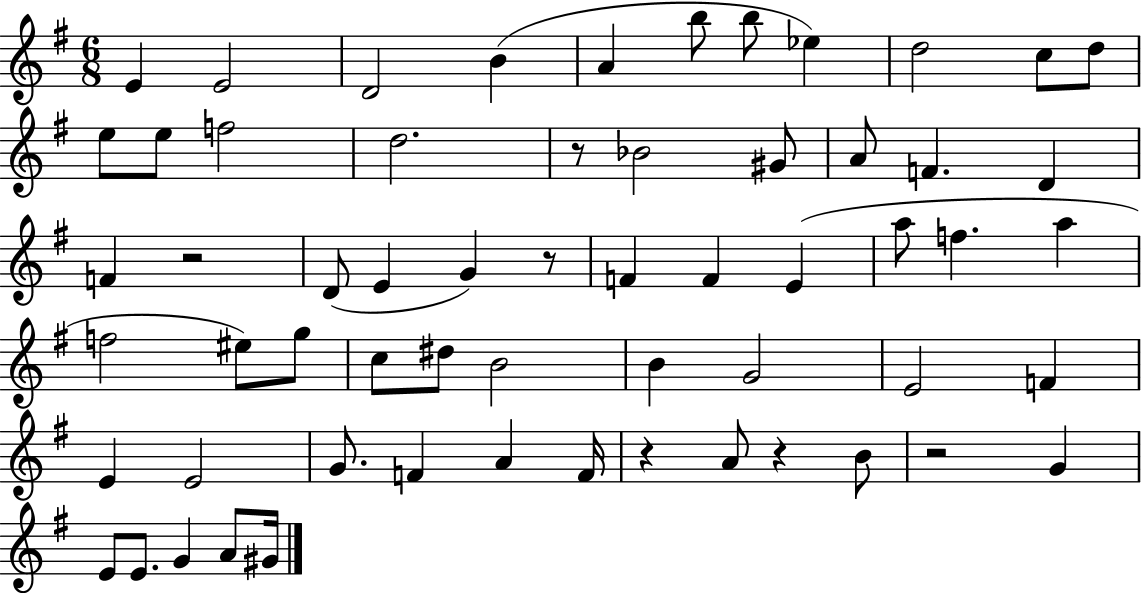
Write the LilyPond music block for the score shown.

{
  \clef treble
  \numericTimeSignature
  \time 6/8
  \key g \major
  e'4 e'2 | d'2 b'4( | a'4 b''8 b''8 ees''4) | d''2 c''8 d''8 | \break e''8 e''8 f''2 | d''2. | r8 bes'2 gis'8 | a'8 f'4. d'4 | \break f'4 r2 | d'8( e'4 g'4) r8 | f'4 f'4 e'4( | a''8 f''4. a''4 | \break f''2 eis''8) g''8 | c''8 dis''8 b'2 | b'4 g'2 | e'2 f'4 | \break e'4 e'2 | g'8. f'4 a'4 f'16 | r4 a'8 r4 b'8 | r2 g'4 | \break e'8 e'8. g'4 a'8 gis'16 | \bar "|."
}